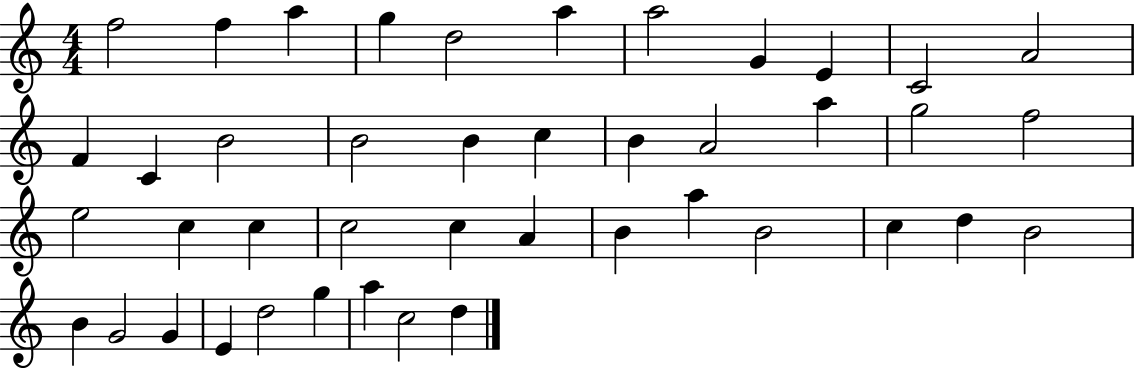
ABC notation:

X:1
T:
M:4/4
L:1/8
K:C
f4 f2 a2 | g2 d4 a2 | a4 G2 E2 | C4 A4 |
F2 C2 B4 | B4 B2 c2 | B2 A4 a2 | g4 f4 |
e4 c2 c2 | c4 c2 A2 | B2 a2 B4 | c2 d2 B4 |
B2 G4 G2 | E2 d4 g2 | a2 c4 d2 |]